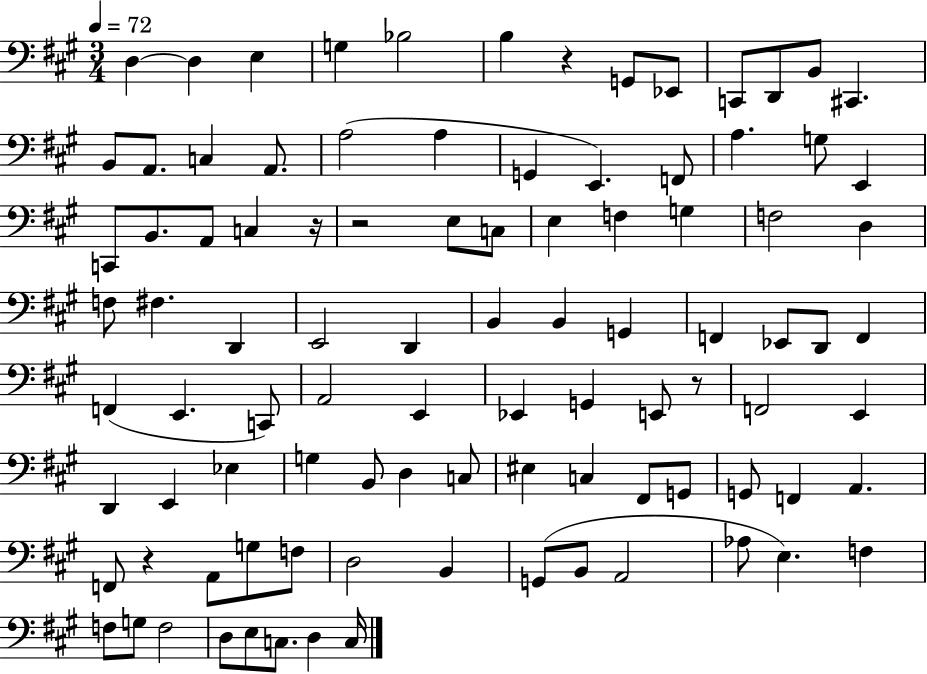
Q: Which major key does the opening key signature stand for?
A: A major